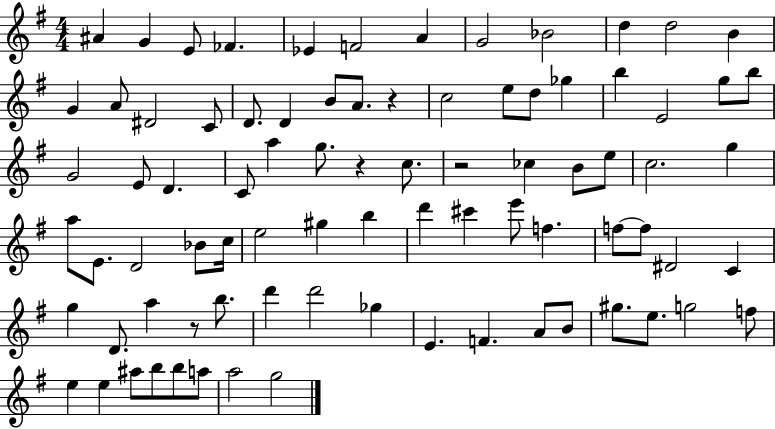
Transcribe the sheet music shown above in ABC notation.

X:1
T:
M:4/4
L:1/8
K:G
^A2 G2 E _F3 | _E2 =F4 A2 | G4 _B4 | d2 d4 B2 |
G2 A ^D4 C | D3/2 D2 B A3/2 z2 | c4 e d _g2 | b2 E4 g b |
G4 E D3 | C a2 g3/2 z2 c3/2 | z4 _c2 B e | c6 g2 |
a E3/2 D4 _B c/2 | e4 ^g2 b2 | d'2 ^c'2 e' =f3 | =f- =f ^D4 C2 |
g2 D3/2 a2 z b3/2 | d'2 d'4 _g2 | E3 =F3 A B | ^g3/2 e3/2 =g4 =f |
e2 e2 ^a b b =a | a4 g4 |]